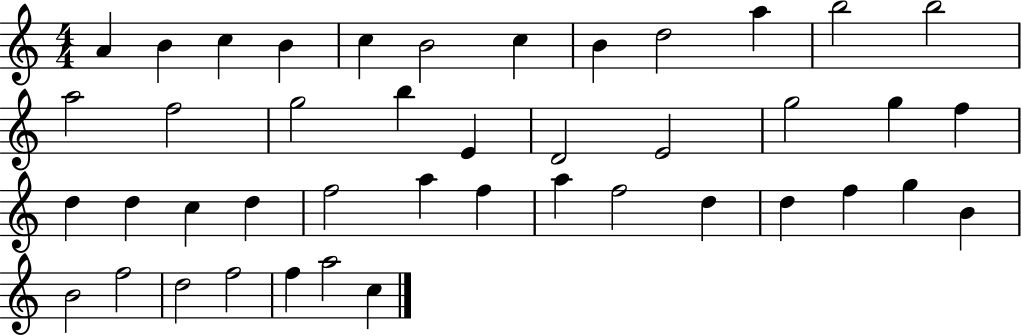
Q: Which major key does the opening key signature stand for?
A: C major